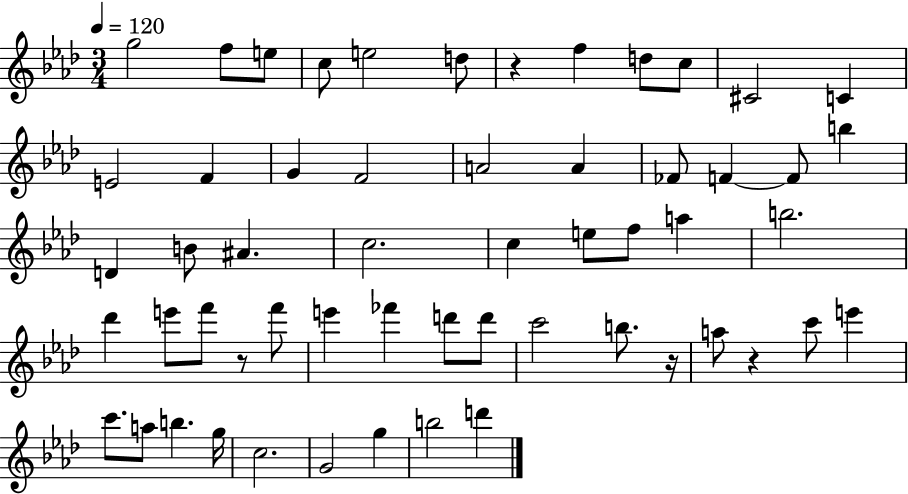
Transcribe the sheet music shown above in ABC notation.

X:1
T:
M:3/4
L:1/8
Q:1/4=120
K:Ab
g4 f =e | c =e4 =d | z2 f2 =d c | ^C4 =C2 |
=E4 F2 | G2 F4 | =A4 =A2 | _F =F2- =F =b2 |
=D2 =B ^A3 | c6 | c2 =e f =a2 | =b6 |
d'2 =e' f' z f' | =e'2 _f'2 =d' =d' | c'4 =b3/2 z/2 | =a z2 c' =e'2 |
c'3/2 =a =b3 g/2 | c6 | G4 g2 | =b4 =d'2 |]